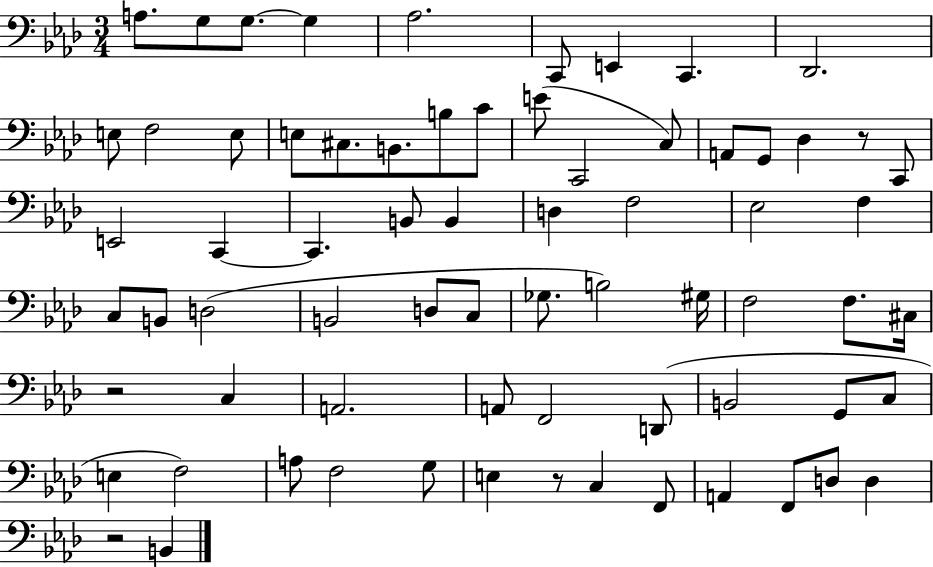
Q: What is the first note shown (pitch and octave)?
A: A3